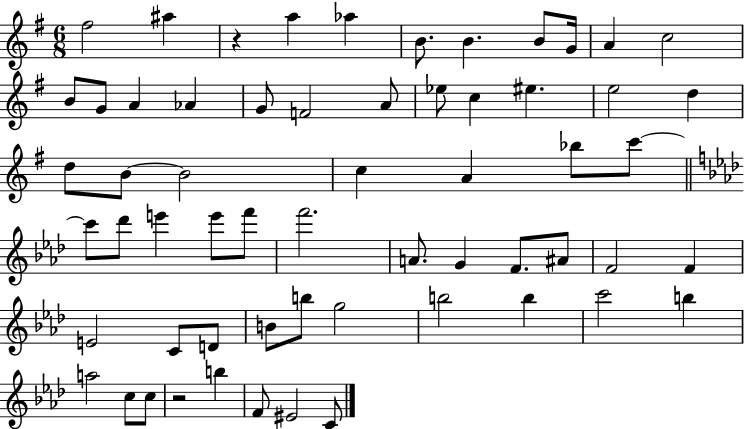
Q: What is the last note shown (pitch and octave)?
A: C4